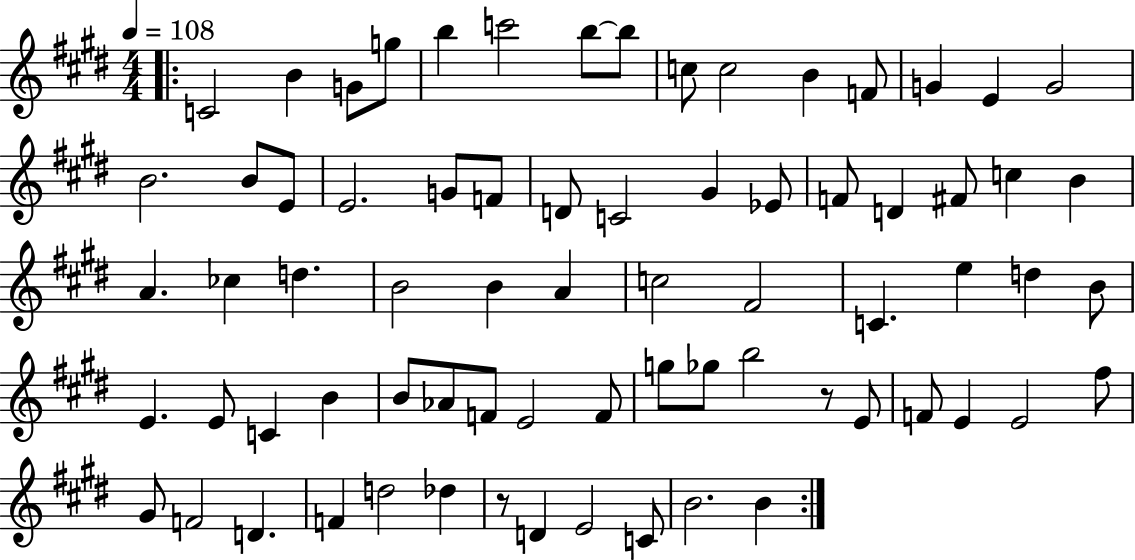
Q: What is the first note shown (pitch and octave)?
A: C4